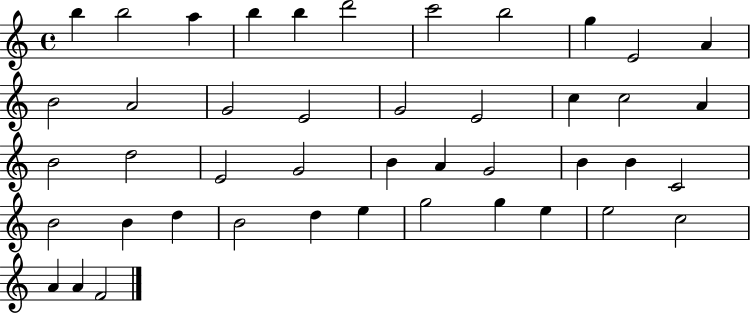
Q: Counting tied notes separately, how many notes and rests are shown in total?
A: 44